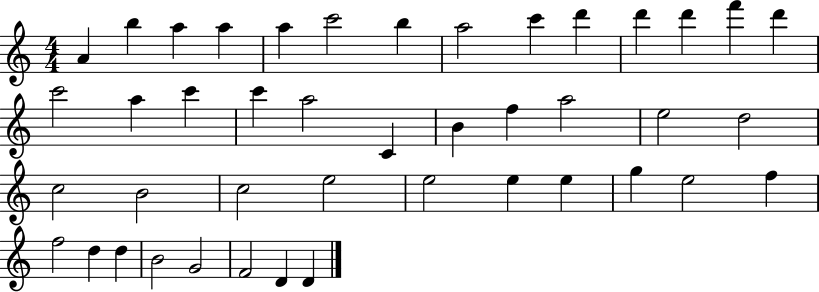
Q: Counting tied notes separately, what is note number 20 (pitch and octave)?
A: C4